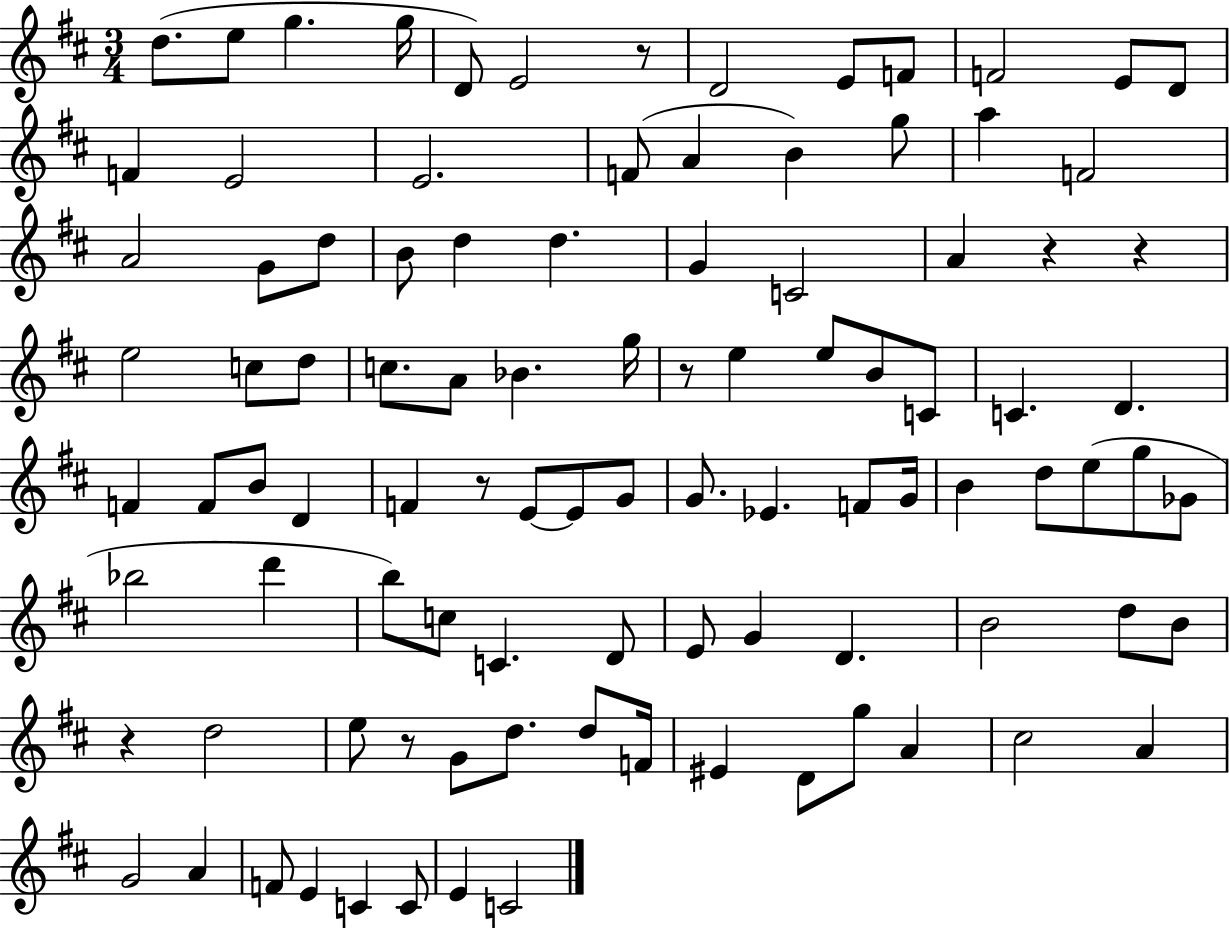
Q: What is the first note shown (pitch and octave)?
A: D5